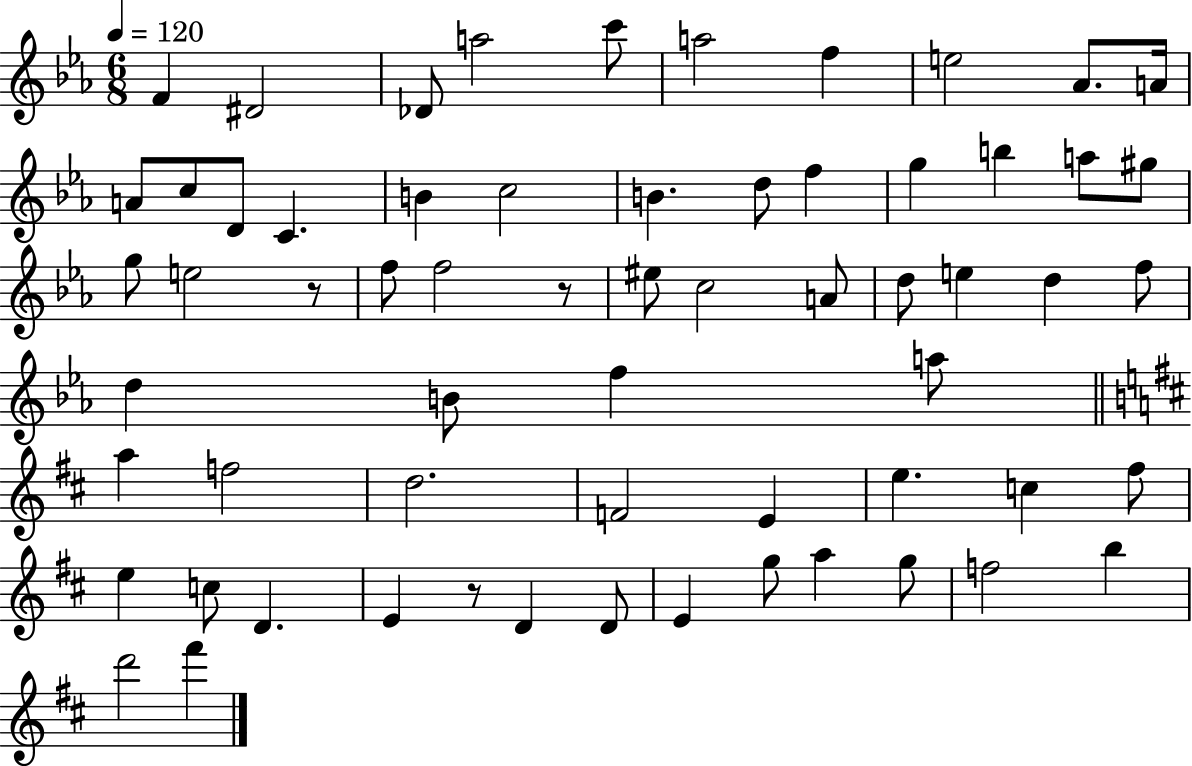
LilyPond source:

{
  \clef treble
  \numericTimeSignature
  \time 6/8
  \key ees \major
  \tempo 4 = 120
  f'4 dis'2 | des'8 a''2 c'''8 | a''2 f''4 | e''2 aes'8. a'16 | \break a'8 c''8 d'8 c'4. | b'4 c''2 | b'4. d''8 f''4 | g''4 b''4 a''8 gis''8 | \break g''8 e''2 r8 | f''8 f''2 r8 | eis''8 c''2 a'8 | d''8 e''4 d''4 f''8 | \break d''4 b'8 f''4 a''8 | \bar "||" \break \key d \major a''4 f''2 | d''2. | f'2 e'4 | e''4. c''4 fis''8 | \break e''4 c''8 d'4. | e'4 r8 d'4 d'8 | e'4 g''8 a''4 g''8 | f''2 b''4 | \break d'''2 fis'''4 | \bar "|."
}